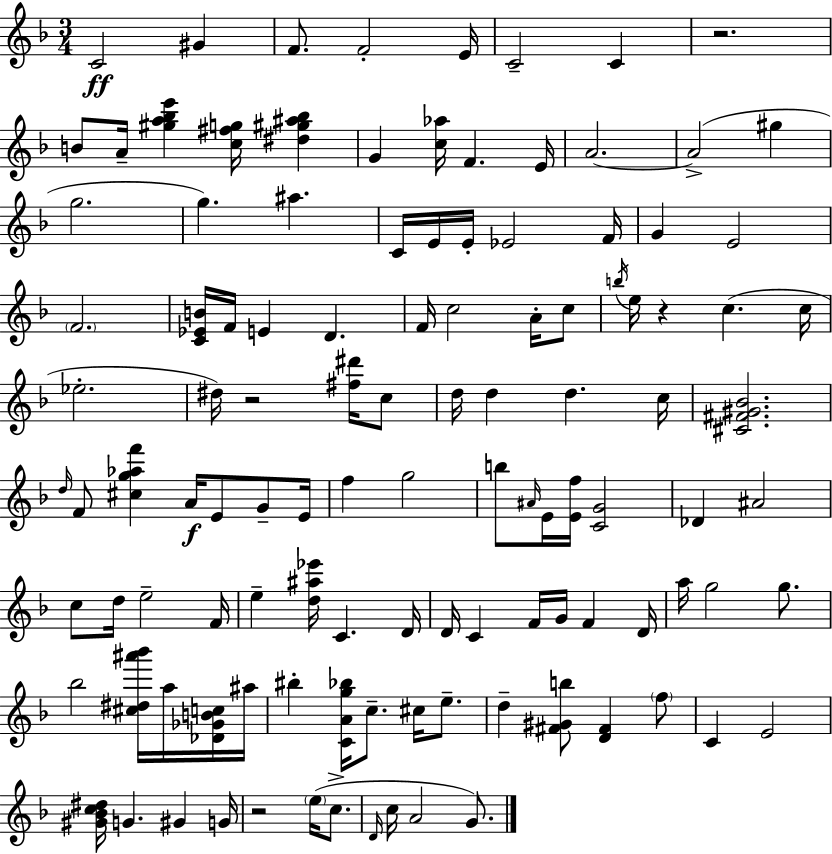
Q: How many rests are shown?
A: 4